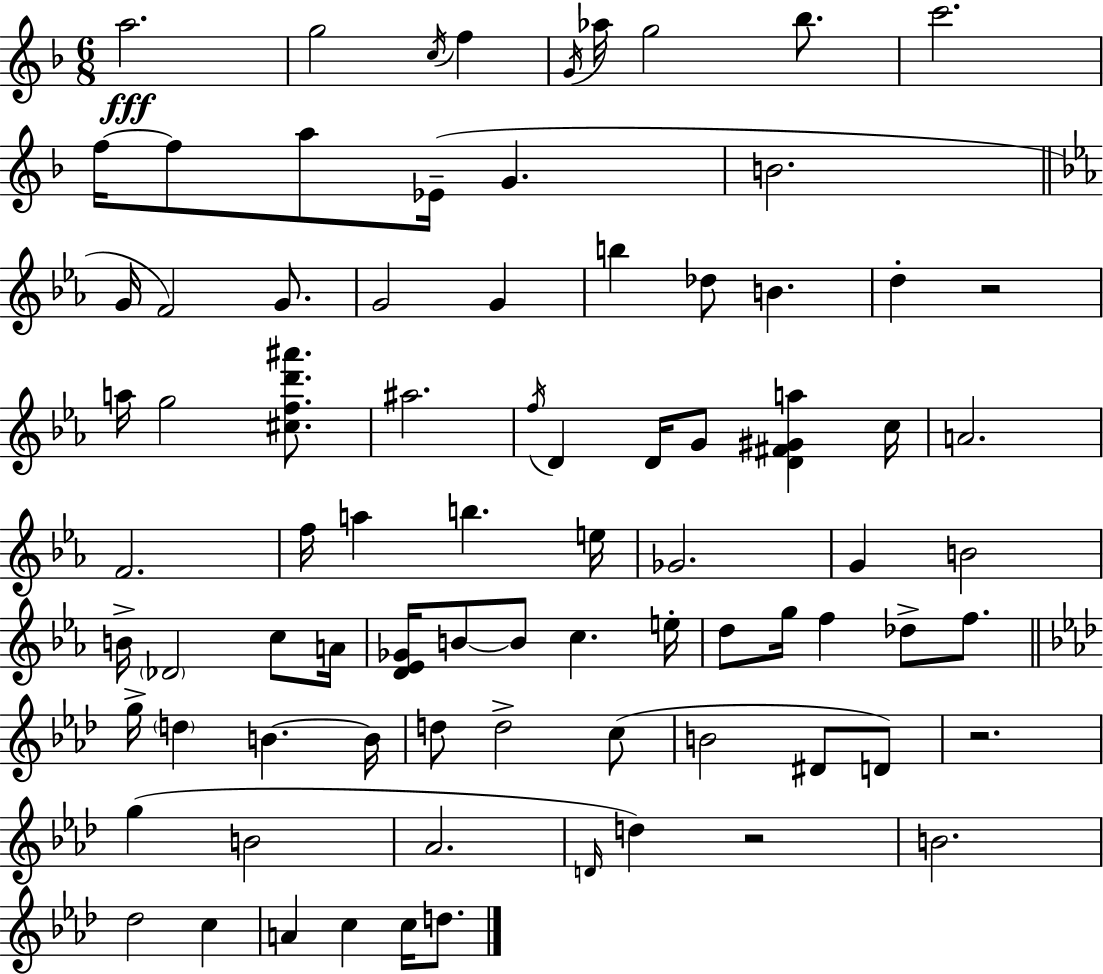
X:1
T:
M:6/8
L:1/8
K:Dm
!fff!a6 | g4 {/c/2} f2 | {/G/2} _a/2 g4 b3/2 | c'6 |
f/2- f a (!tenuto!_E/2 G3 | =B6 ||
K:Eb
G/2 F4) G3/2 | G4 G2 | =b2 _d =B3 | .d2 z4 |
=a/2 g4 [^cfd'^a']3/2 | ^a6 | {/f/2} D2 D/2 G [D^F^G=a]2 c/2 | =A6 |
F6 | f/2 =a2 =b3 =e/2 | _G6 | G2 =B4 |
!accent!=B/2 _D4 c =A/2 | [DE_G]/2 =B- =B c3 .=e/2 | d g/2 f2 !accent!_d f3/2 ||
K:Ab
!accent!g/2 =d2 =B3- =B/2 | =d !accent!=d4 (c | =B4 ^D =D) | z6 |
(g2 =B4 | A6 | {=D/2} =d2) z4 | =B6 |
d4 c2 | =A2 c2 c/2 =d3/2 |]